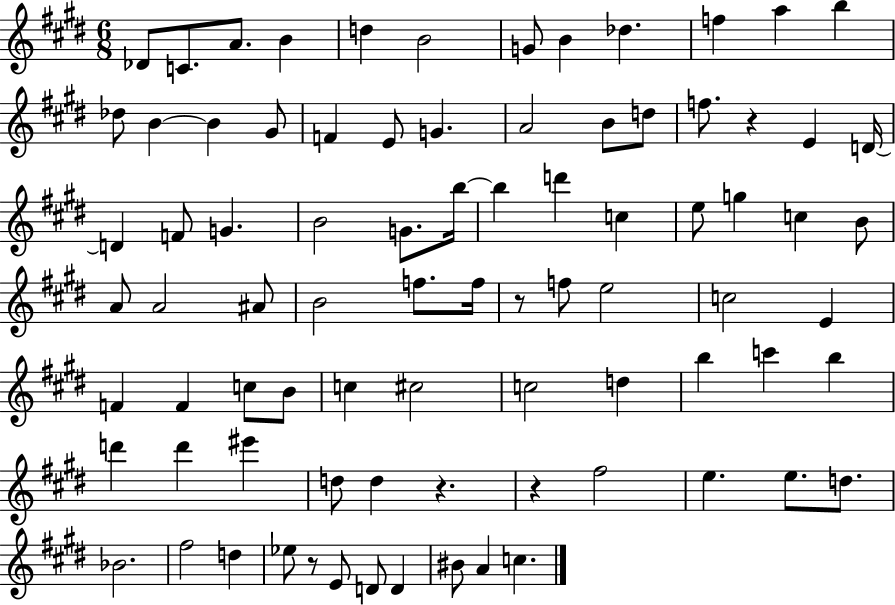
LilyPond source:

{
  \clef treble
  \numericTimeSignature
  \time 6/8
  \key e \major
  des'8 c'8. a'8. b'4 | d''4 b'2 | g'8 b'4 des''4. | f''4 a''4 b''4 | \break des''8 b'4~ b'4 gis'8 | f'4 e'8 g'4. | a'2 b'8 d''8 | f''8. r4 e'4 d'16~ | \break d'4 f'8 g'4. | b'2 g'8. b''16~ | b''4 d'''4 c''4 | e''8 g''4 c''4 b'8 | \break a'8 a'2 ais'8 | b'2 f''8. f''16 | r8 f''8 e''2 | c''2 e'4 | \break f'4 f'4 c''8 b'8 | c''4 cis''2 | c''2 d''4 | b''4 c'''4 b''4 | \break d'''4 d'''4 eis'''4 | d''8 d''4 r4. | r4 fis''2 | e''4. e''8. d''8. | \break bes'2. | fis''2 d''4 | ees''8 r8 e'8 d'8 d'4 | bis'8 a'4 c''4. | \break \bar "|."
}